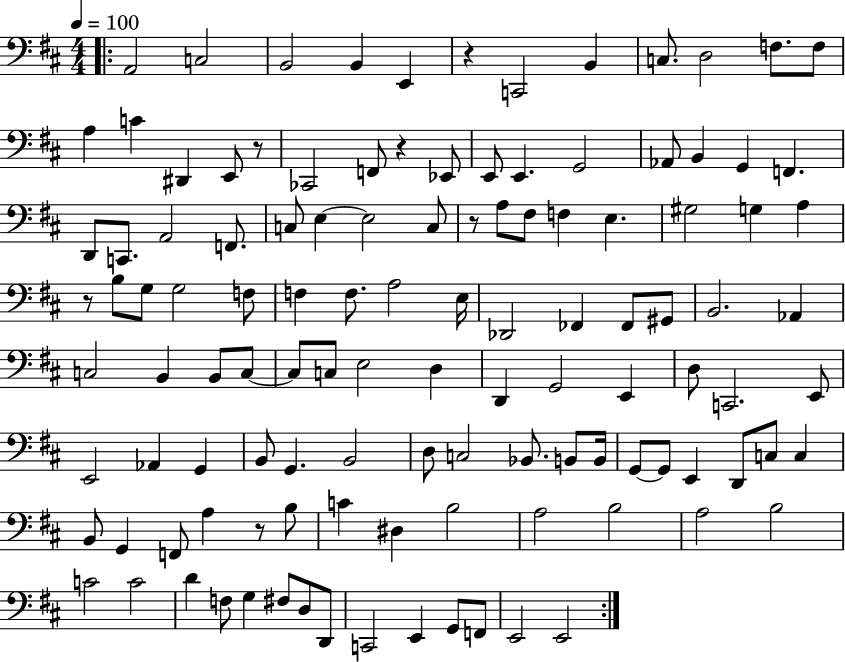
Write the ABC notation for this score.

X:1
T:
M:4/4
L:1/8
Q:1/4=100
K:D clef=bass
|: A,,4 =C,4 | B,,4 B,,2 E,,2 | z2 =C,,4 B,,2 | =C,3/2 D,4 =F,3/2 =F, |
A,2 =C2 ^D,,2 E,, z | _C,,4 =F,, z2 _E,, | E,, E,,3 G,,4 | _A,, B,,2 G,,2 =F,,3 |
D,, =C,,3/2 A,,4 =F,,3/2 | =C, E,2- E,4 =C, | z A, F, =F,2 E,3 | ^G,4 =G,2 A,2 |
z B, G, G,4 =F, | =F,2 =F,3/2 A,4 E,/2 | _D,,4 _F,,2 _F,, ^G,, | B,,6 _A,,2 |
=C,4 B,,2 B,, =C,- | =C, =C, E,4 D,2 | D,,2 G,,4 E,,2 | D, =C,,6 E,, |
E,,4 _A,,2 G,,2 | B,, G,,3 B,,4 | D, =C,4 _B,,3/2 =B,, =B,,/2 | G,,- G,, E,,2 D,, =C, =C,2 |
B,, G,,2 =F,, A,2 z B, | =C2 ^D,2 B,4 | A,4 B,4 | A,4 B,4 |
=C4 =C4 | D2 =F, G,2 ^F, D, D,, | =C,,4 E,,2 G,, =F,, | E,,4 E,,4 :|